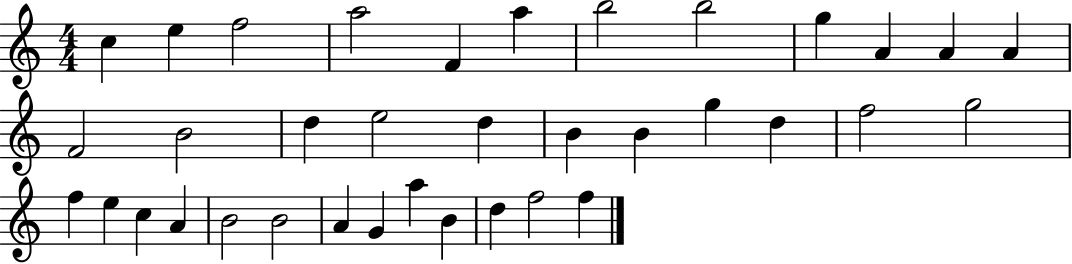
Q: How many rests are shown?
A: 0